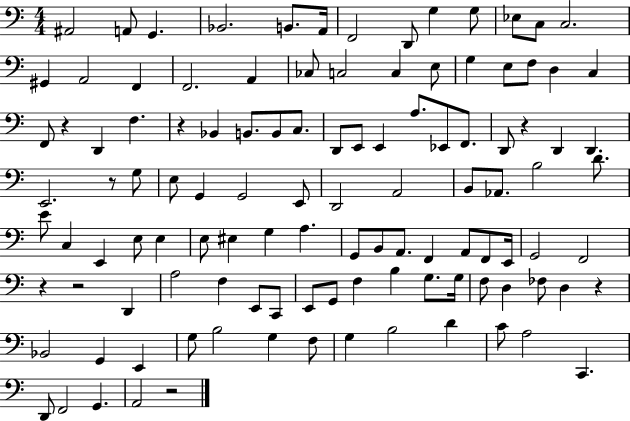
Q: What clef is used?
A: bass